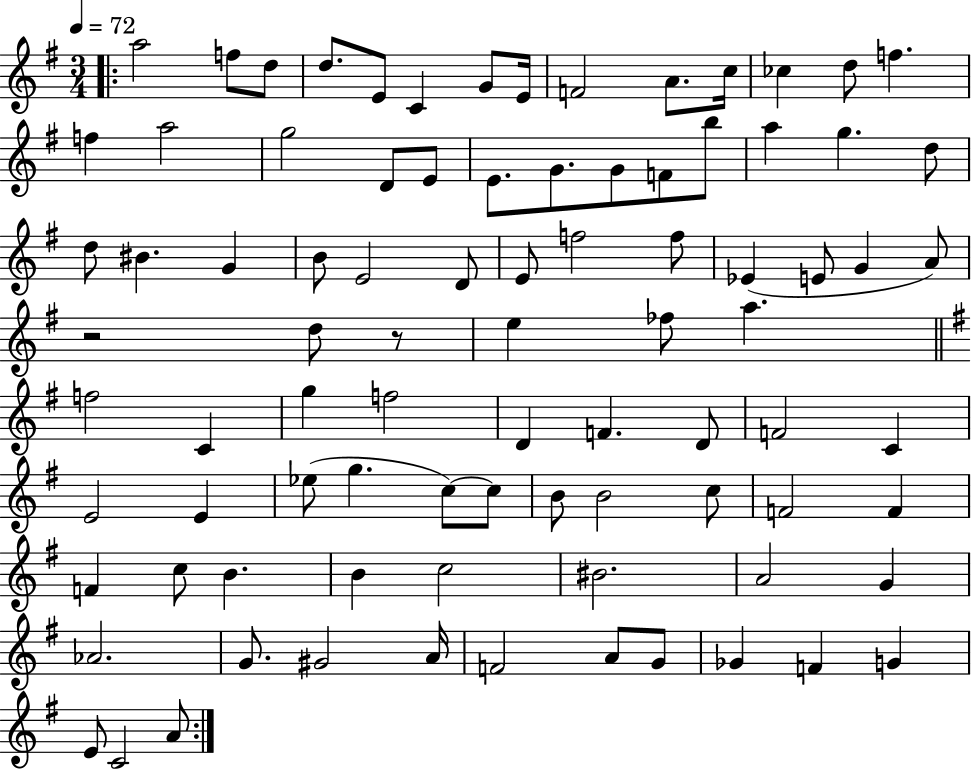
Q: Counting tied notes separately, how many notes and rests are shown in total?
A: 87